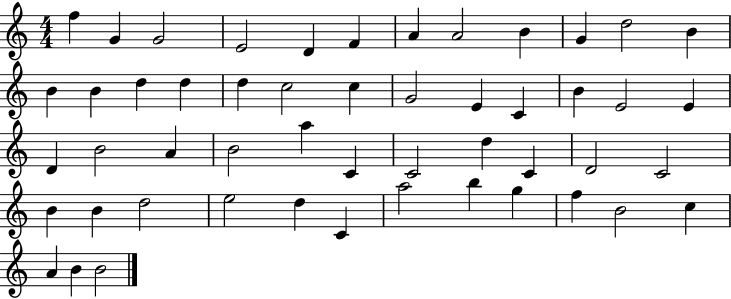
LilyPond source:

{
  \clef treble
  \numericTimeSignature
  \time 4/4
  \key c \major
  f''4 g'4 g'2 | e'2 d'4 f'4 | a'4 a'2 b'4 | g'4 d''2 b'4 | \break b'4 b'4 d''4 d''4 | d''4 c''2 c''4 | g'2 e'4 c'4 | b'4 e'2 e'4 | \break d'4 b'2 a'4 | b'2 a''4 c'4 | c'2 d''4 c'4 | d'2 c'2 | \break b'4 b'4 d''2 | e''2 d''4 c'4 | a''2 b''4 g''4 | f''4 b'2 c''4 | \break a'4 b'4 b'2 | \bar "|."
}